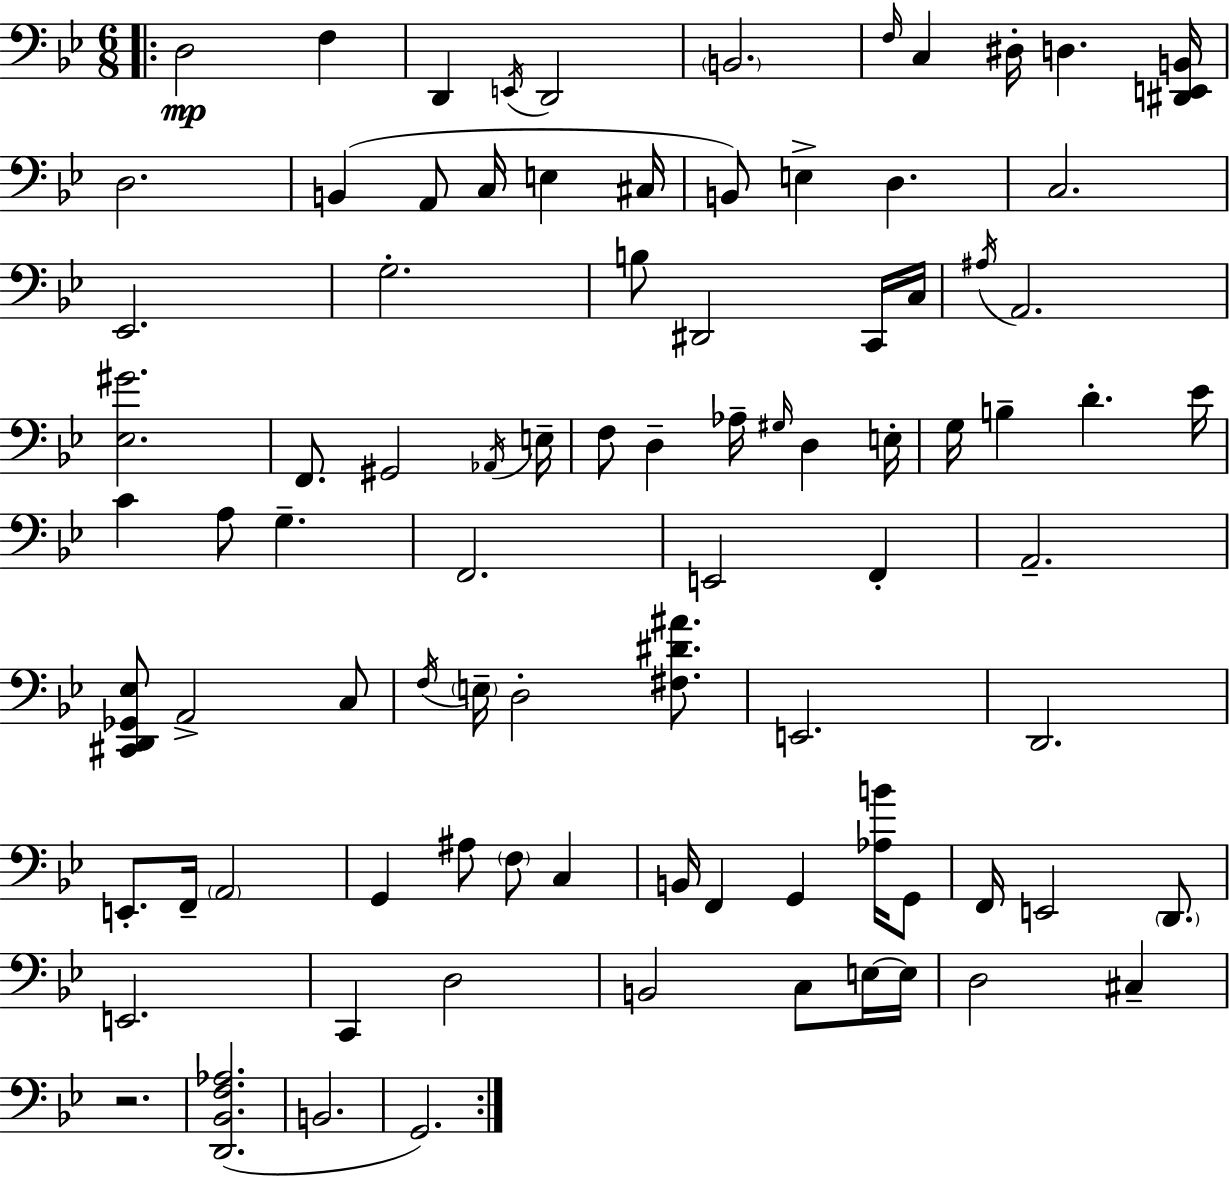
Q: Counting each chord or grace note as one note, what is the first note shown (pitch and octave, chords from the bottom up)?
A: D3